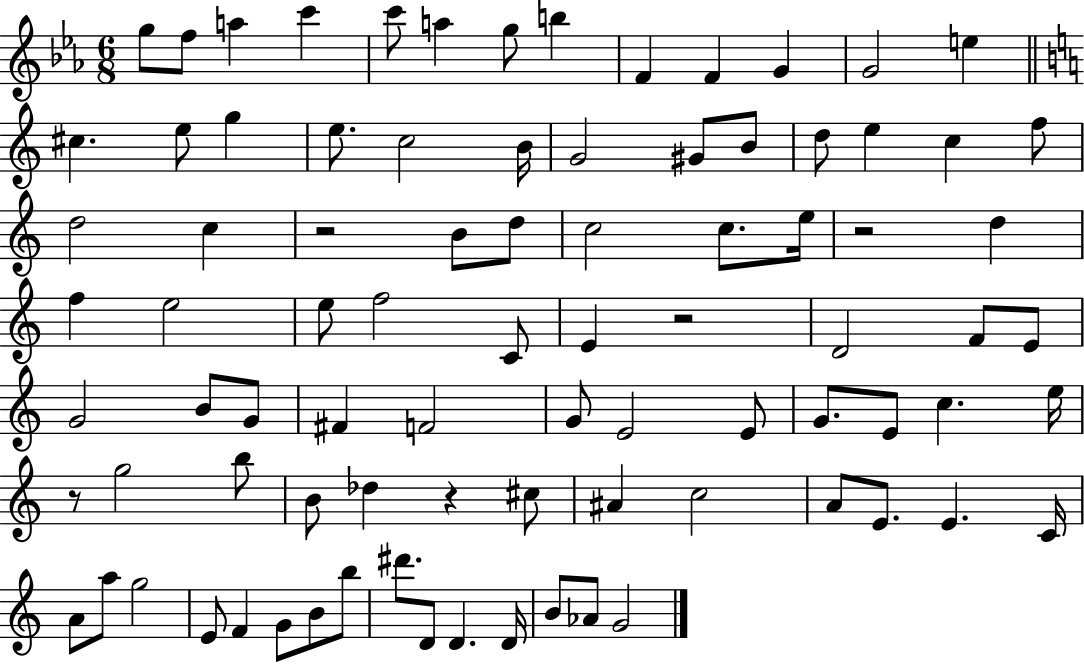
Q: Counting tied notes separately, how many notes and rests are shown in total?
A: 86